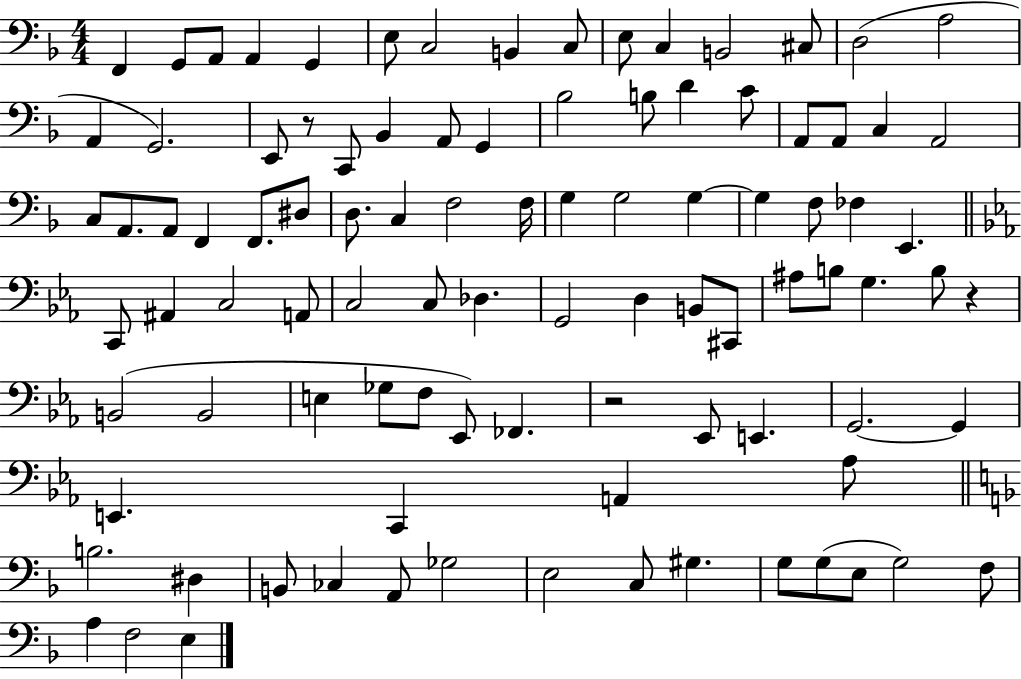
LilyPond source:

{
  \clef bass
  \numericTimeSignature
  \time 4/4
  \key f \major
  f,4 g,8 a,8 a,4 g,4 | e8 c2 b,4 c8 | e8 c4 b,2 cis8 | d2( a2 | \break a,4 g,2.) | e,8 r8 c,8 bes,4 a,8 g,4 | bes2 b8 d'4 c'8 | a,8 a,8 c4 a,2 | \break c8 a,8. a,8 f,4 f,8. dis8 | d8. c4 f2 f16 | g4 g2 g4~ | g4 f8 fes4 e,4. | \break \bar "||" \break \key ees \major c,8 ais,4 c2 a,8 | c2 c8 des4. | g,2 d4 b,8 cis,8 | ais8 b8 g4. b8 r4 | \break b,2( b,2 | e4 ges8 f8 ees,8) fes,4. | r2 ees,8 e,4. | g,2.~ g,4 | \break e,4. c,4 a,4 aes8 | \bar "||" \break \key f \major b2. dis4 | b,8 ces4 a,8 ges2 | e2 c8 gis4. | g8 g8( e8 g2) f8 | \break a4 f2 e4 | \bar "|."
}